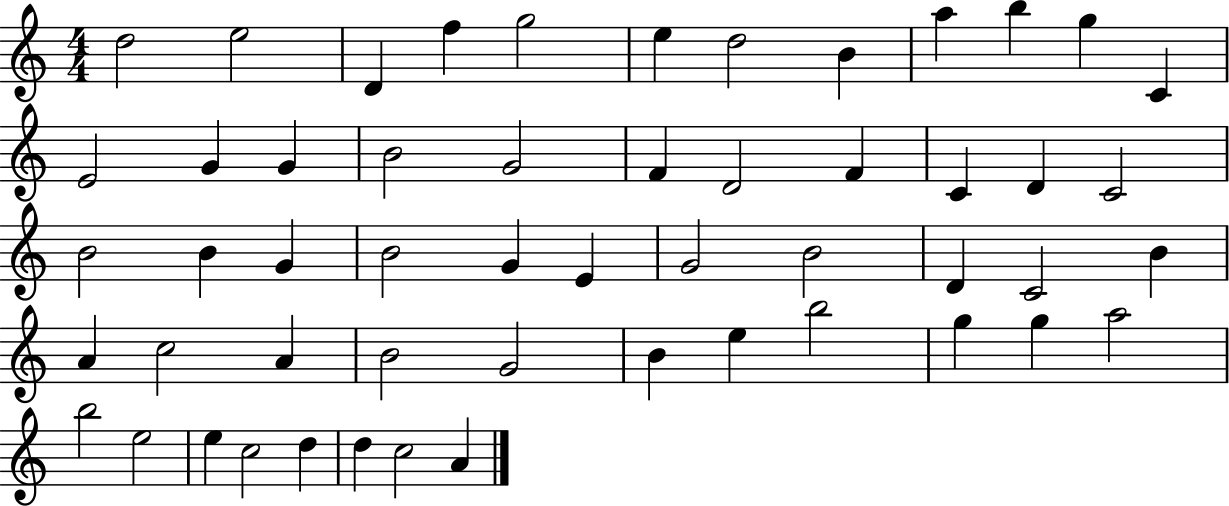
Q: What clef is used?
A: treble